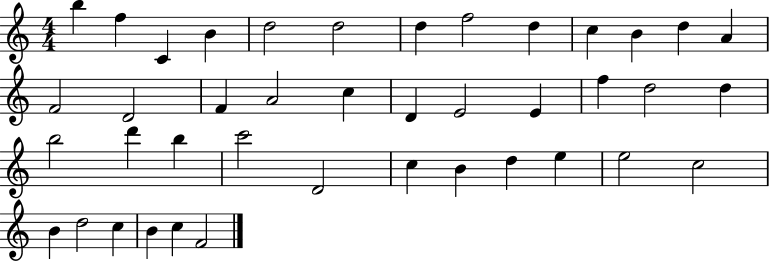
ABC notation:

X:1
T:
M:4/4
L:1/8
K:C
b2 f2 C2 B2 | d4 d4 | d2 f4 d2 | c2 B2 d2 A2 |
F4 D4 | F2 A4 c2 | D2 E4 E2 | f2 d4 d2 |
b4 d'2 b2 | c'4 D4 | c2 B2 d2 e2 | e4 c4 |
B2 d4 c2 | B2 c2 F4 |]